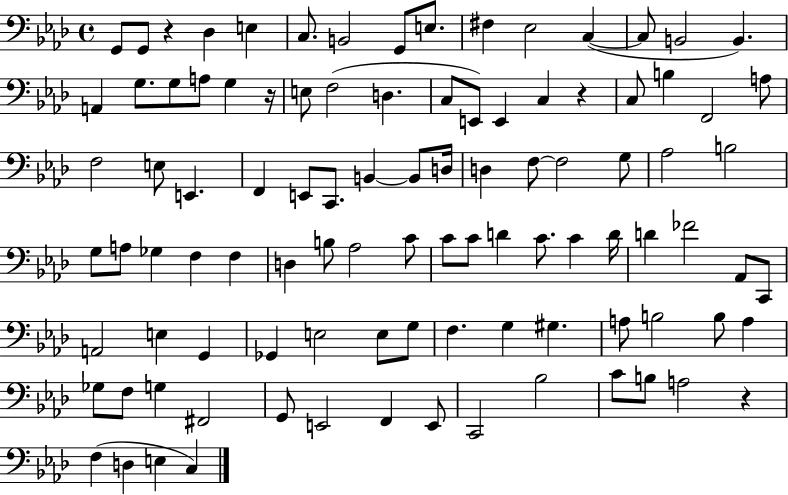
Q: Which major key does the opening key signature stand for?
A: Ab major